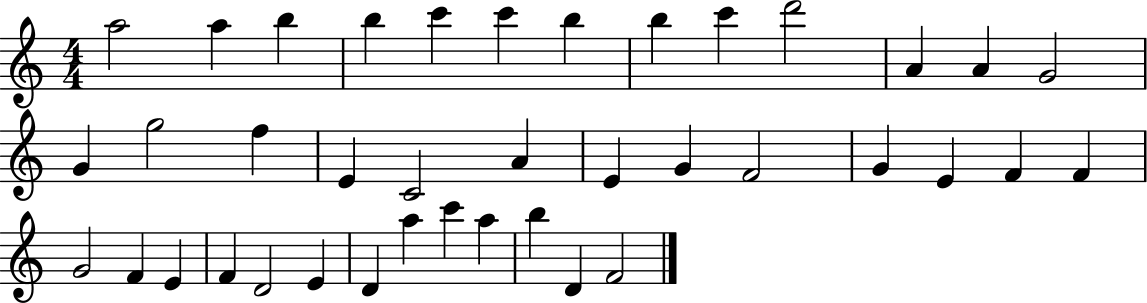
A5/h A5/q B5/q B5/q C6/q C6/q B5/q B5/q C6/q D6/h A4/q A4/q G4/h G4/q G5/h F5/q E4/q C4/h A4/q E4/q G4/q F4/h G4/q E4/q F4/q F4/q G4/h F4/q E4/q F4/q D4/h E4/q D4/q A5/q C6/q A5/q B5/q D4/q F4/h